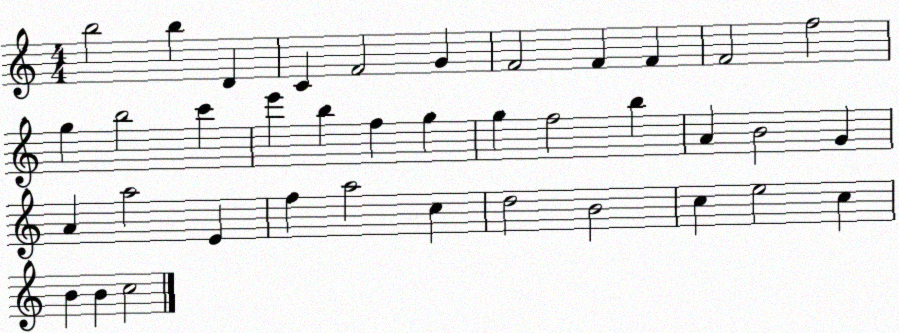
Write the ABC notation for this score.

X:1
T:
M:4/4
L:1/8
K:C
b4 b2 D2 | C2 F4 G2 | F4 F2 F2 | F4 f4 |
g2 b4 c'2 | e'2 b2 f2 g2 | g2 f4 b2 | A2 B4 G2 |
A2 a4 E2 | f2 a4 c2 | d4 B4 | c2 e4 c2 |
B2 B2 c4 |]